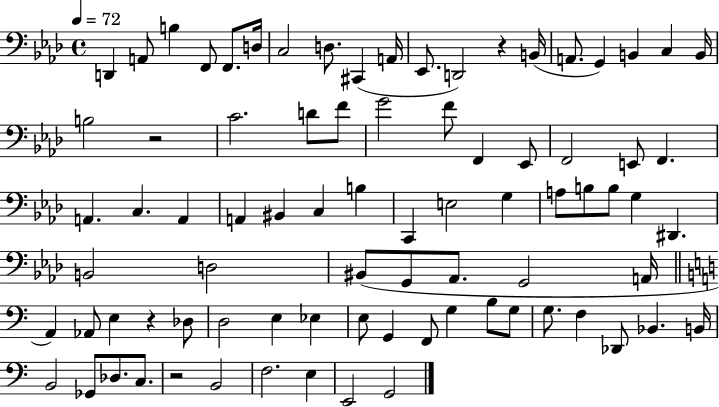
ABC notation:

X:1
T:
M:C
L:1/8
Q:1/4=72
K:Ab clef=bass
=D,,2 =A,, =B,2 F,, F,,3/2 =D,/2 | C,4 =D,3/2 (^C,,2 =A,,/2 | E,,3/2 =D,,4) z2 (=B,,/2 | =A,,3/2 G,,2) =B,,2 C,2 =B,,/2 |
=B,4 z4 | C6 =D F | G4 F F,,2 E,, | F,,4 =E,, F,,3 |
=A,,3 C,3 =A,,2 | =A,,2 ^B,,2 C,2 =B,2 | C,,2 =E,4 G,2 | =A, =B, =B, G,2 ^D,,3 |
=B,,4 =D,4 | (^B,, G,, A,,3/2 G,,4 =A,,/2 ||
K:C clef=bass
A,,2) _A,, E,2 z2 _D, | D,4 E,2 _E,2 | E, G,,2 F,, G,2 B, G, | G,3/2 F,2 _D,, _B,,3 =B,,/2 |
B,,4 _G,, _D,3/2 C,3/2 | z4 B,,4 | F,6 E,2 | E,,4 G,,4 |]